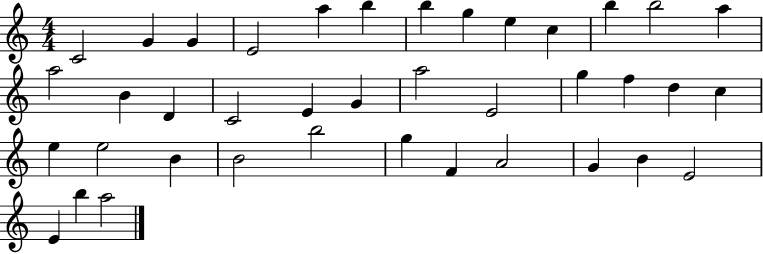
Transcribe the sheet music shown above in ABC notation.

X:1
T:
M:4/4
L:1/8
K:C
C4 G2 G2 | E4 a2 b2 | b2 g2 e2 c2 | b2 b4 a2 |
a4 B2 D2 | C4 E2 G2 | a4 E4 | g2 f2 d2 c2 |
e2 e4 B2 | B4 b4 | g2 F2 A4 | G2 B2 E4 |
E2 b2 a4 |]